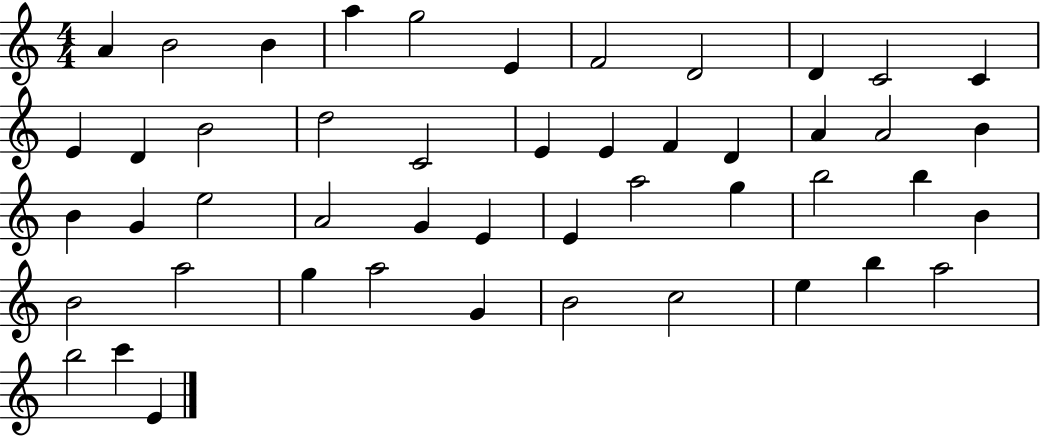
X:1
T:
M:4/4
L:1/8
K:C
A2 B4 B2 | a2 g4 E2 | F4 D4 | D2 C4 C2 |
E2 D2 B4 | d4 C4 | E2 E2 F2 D2 | A2 A4 B2 |
B2 G2 e4 | A4 G2 E2 | E2 a4 g2 | b4 b2 B2 |
B4 a4 | g2 a4 G2 | B4 c4 | e2 b2 a4 |
b4 c'2 E2 |]